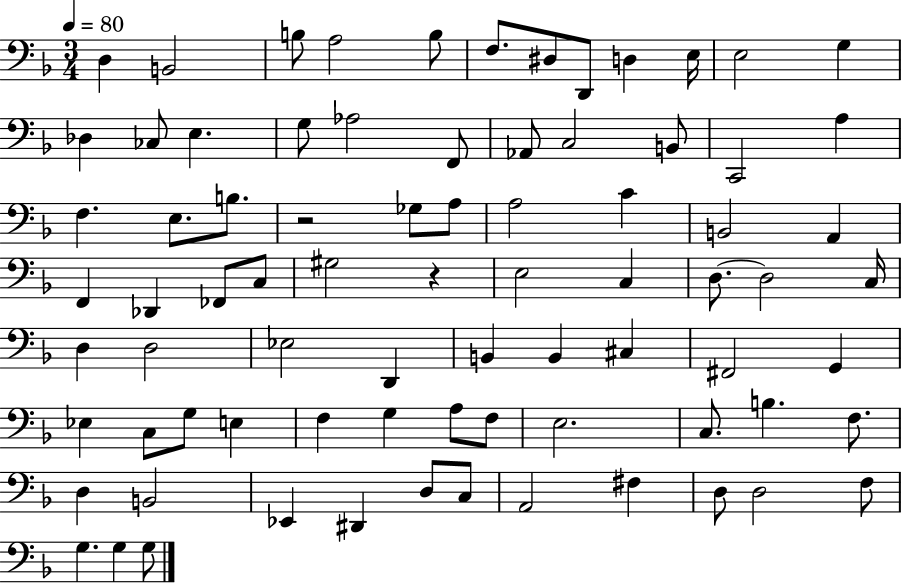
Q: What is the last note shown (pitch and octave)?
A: G3